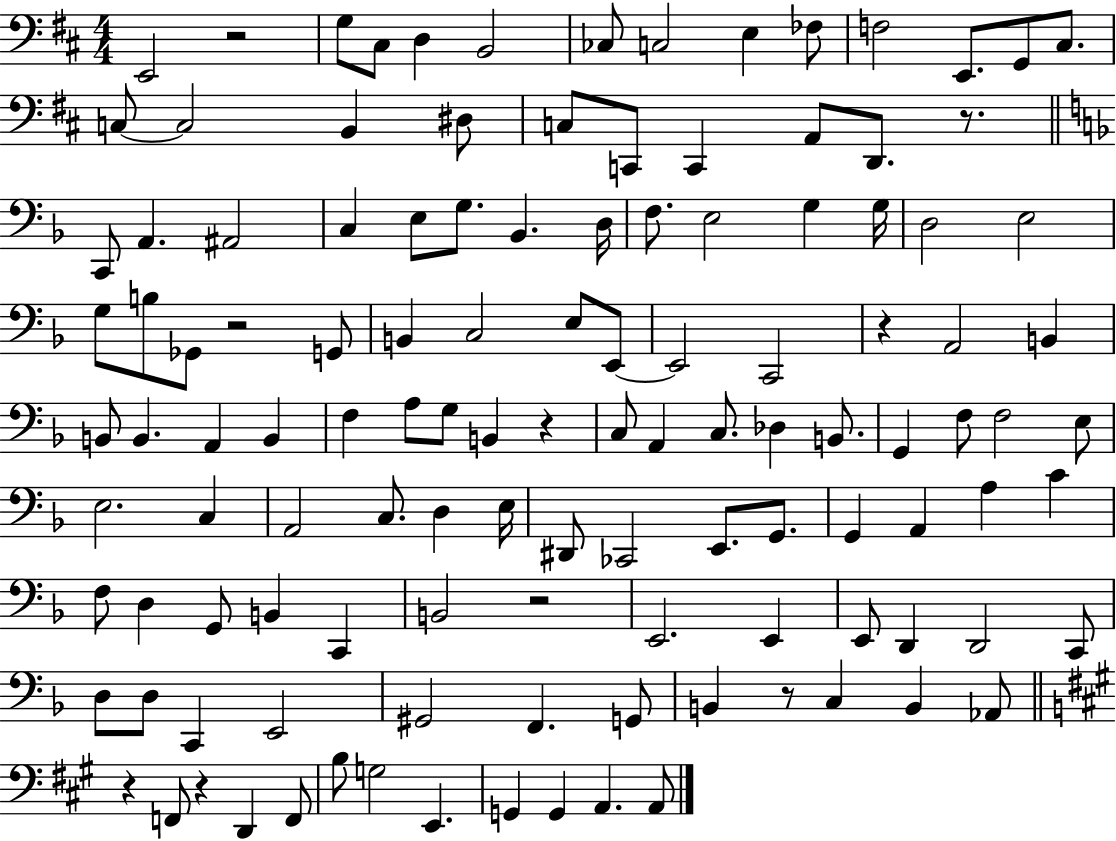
{
  \clef bass
  \numericTimeSignature
  \time 4/4
  \key d \major
  e,2 r2 | g8 cis8 d4 b,2 | ces8 c2 e4 fes8 | f2 e,8. g,8 cis8. | \break c8~ c2 b,4 dis8 | c8 c,8 c,4 a,8 d,8. r8. | \bar "||" \break \key f \major c,8 a,4. ais,2 | c4 e8 g8. bes,4. d16 | f8. e2 g4 g16 | d2 e2 | \break g8 b8 ges,8 r2 g,8 | b,4 c2 e8 e,8~ | e,2 c,2 | r4 a,2 b,4 | \break b,8 b,4. a,4 b,4 | f4 a8 g8 b,4 r4 | c8 a,4 c8. des4 b,8. | g,4 f8 f2 e8 | \break e2. c4 | a,2 c8. d4 e16 | dis,8 ces,2 e,8. g,8. | g,4 a,4 a4 c'4 | \break f8 d4 g,8 b,4 c,4 | b,2 r2 | e,2. e,4 | e,8 d,4 d,2 c,8 | \break d8 d8 c,4 e,2 | gis,2 f,4. g,8 | b,4 r8 c4 b,4 aes,8 | \bar "||" \break \key a \major r4 f,8 r4 d,4 f,8 | b8 g2 e,4. | g,4 g,4 a,4. a,8 | \bar "|."
}